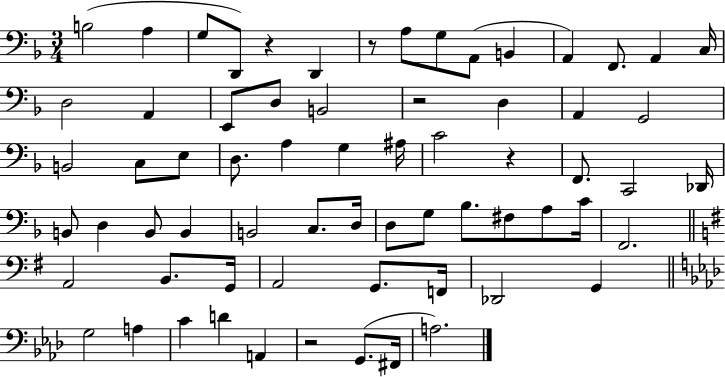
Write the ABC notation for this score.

X:1
T:
M:3/4
L:1/8
K:F clef=bass
(=B,4 A,2 | G, D,,) z2 D,,2 | z A, G, (A,, =B,,2 | A,,2) F,,3/2 A,,2 C,/2 |
D,4 A,,2 | E,, D, =B,,4 | z4 D,2 | A,,2 G,,4 |
=B,,4 C, E, | D,3/2 A,2 G,2 ^A,/2 | C4 z2 | F,,3/2 C,,4 _D,,/2 |
=B,, D,2 =B,, =B,,2 | =B,,4 C,3/2 D,/2 | D, G, B,3/2 ^F, A, C/2 | F,,6 ||
K:Em clef=bass
A,,4 B,,3/2 G,,/2 | A,,4 G,,3/2 =F,,/2 | _D,,4 G,,2 ||
K:Fm clef=bass
G,4 =A,2 | C2 =D2 =A,,2 | z4 (G,,3/2 ^F,,/2 | =A,6) |]